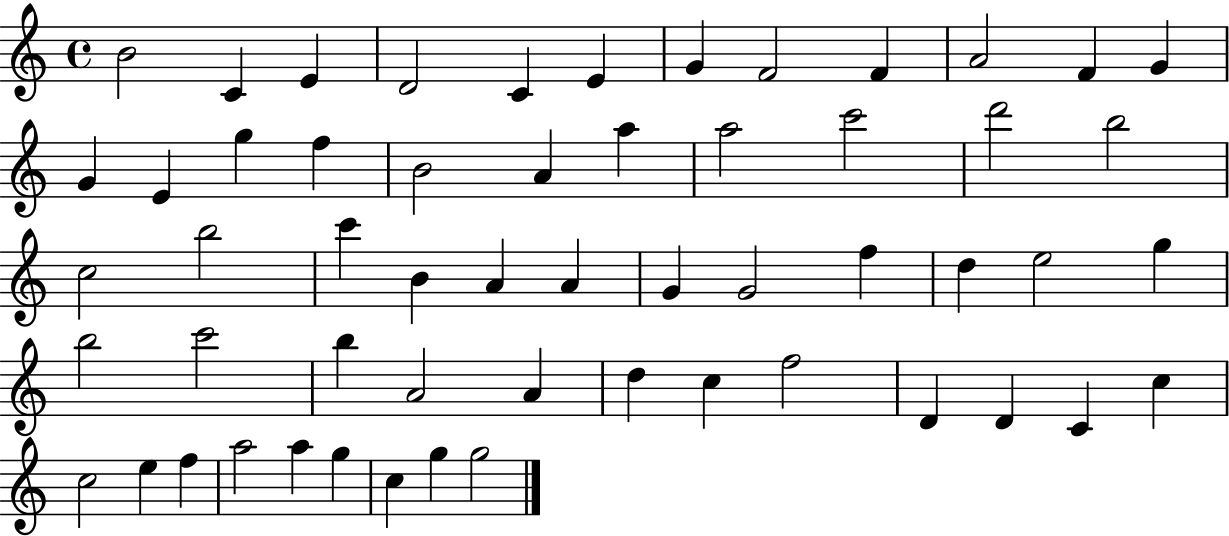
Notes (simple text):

B4/h C4/q E4/q D4/h C4/q E4/q G4/q F4/h F4/q A4/h F4/q G4/q G4/q E4/q G5/q F5/q B4/h A4/q A5/q A5/h C6/h D6/h B5/h C5/h B5/h C6/q B4/q A4/q A4/q G4/q G4/h F5/q D5/q E5/h G5/q B5/h C6/h B5/q A4/h A4/q D5/q C5/q F5/h D4/q D4/q C4/q C5/q C5/h E5/q F5/q A5/h A5/q G5/q C5/q G5/q G5/h